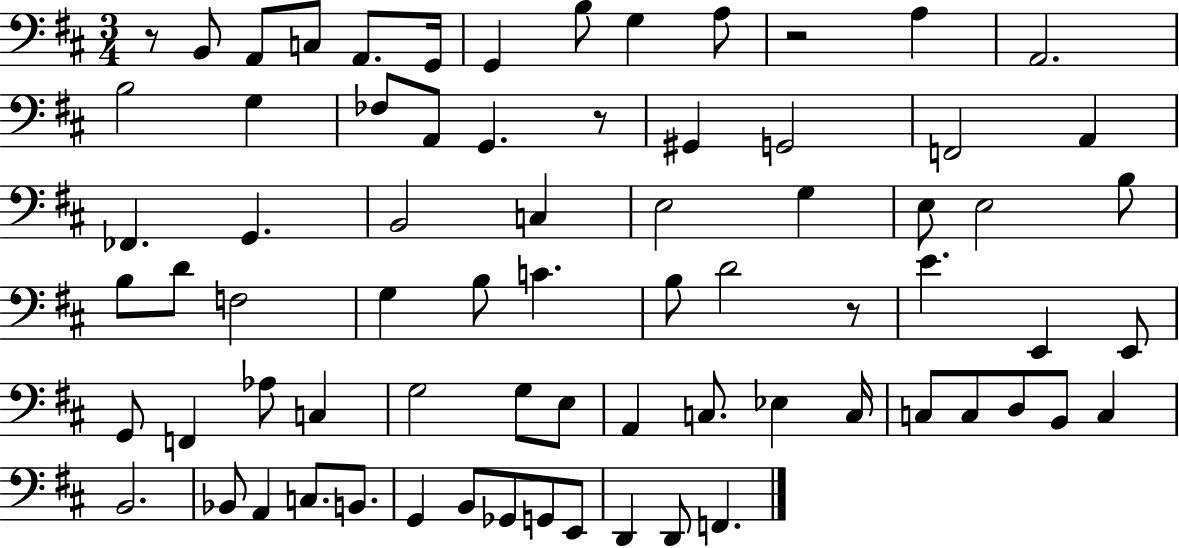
{
  \clef bass
  \numericTimeSignature
  \time 3/4
  \key d \major
  r8 b,8 a,8 c8 a,8. g,16 | g,4 b8 g4 a8 | r2 a4 | a,2. | \break b2 g4 | fes8 a,8 g,4. r8 | gis,4 g,2 | f,2 a,4 | \break fes,4. g,4. | b,2 c4 | e2 g4 | e8 e2 b8 | \break b8 d'8 f2 | g4 b8 c'4. | b8 d'2 r8 | e'4. e,4 e,8 | \break g,8 f,4 aes8 c4 | g2 g8 e8 | a,4 c8. ees4 c16 | c8 c8 d8 b,8 c4 | \break b,2. | bes,8 a,4 c8. b,8. | g,4 b,8 ges,8 g,8 e,8 | d,4 d,8 f,4. | \break \bar "|."
}